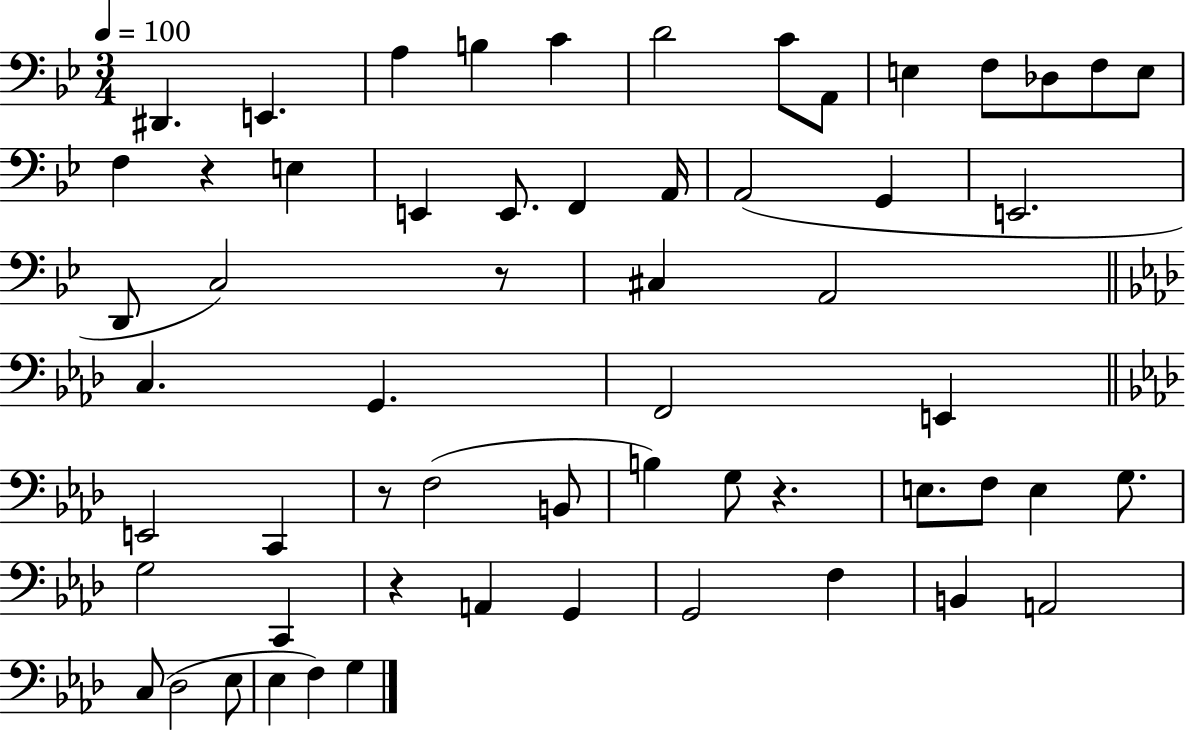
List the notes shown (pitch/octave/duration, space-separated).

D#2/q. E2/q. A3/q B3/q C4/q D4/h C4/e A2/e E3/q F3/e Db3/e F3/e E3/e F3/q R/q E3/q E2/q E2/e. F2/q A2/s A2/h G2/q E2/h. D2/e C3/h R/e C#3/q A2/h C3/q. G2/q. F2/h E2/q E2/h C2/q R/e F3/h B2/e B3/q G3/e R/q. E3/e. F3/e E3/q G3/e. G3/h C2/q R/q A2/q G2/q G2/h F3/q B2/q A2/h C3/e Db3/h Eb3/e Eb3/q F3/q G3/q